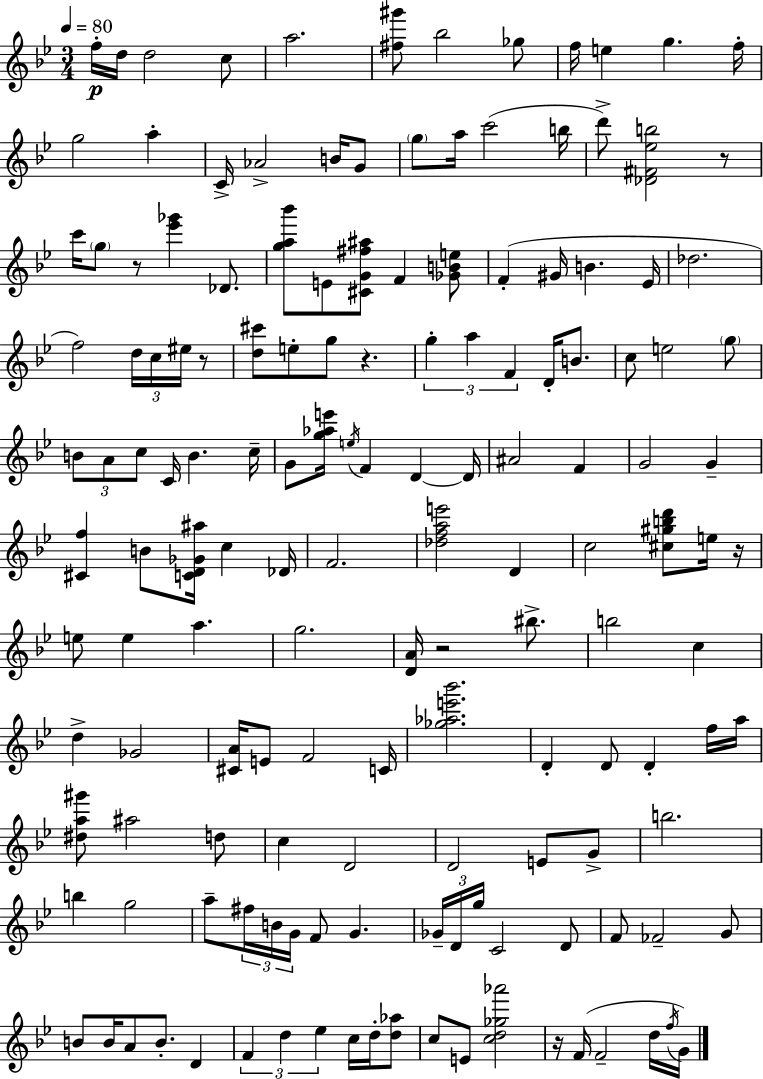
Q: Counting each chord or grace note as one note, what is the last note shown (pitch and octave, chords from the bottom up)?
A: G4